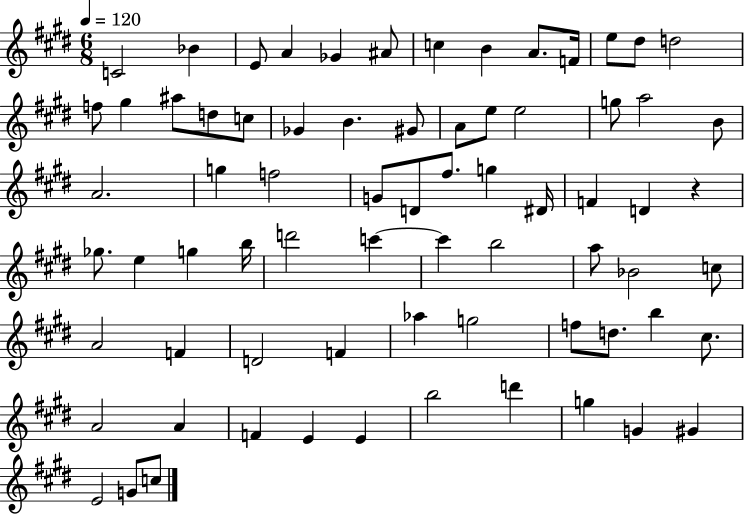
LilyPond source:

{
  \clef treble
  \numericTimeSignature
  \time 6/8
  \key e \major
  \tempo 4 = 120
  c'2 bes'4 | e'8 a'4 ges'4 ais'8 | c''4 b'4 a'8. f'16 | e''8 dis''8 d''2 | \break f''8 gis''4 ais''8 d''8 c''8 | ges'4 b'4. gis'8 | a'8 e''8 e''2 | g''8 a''2 b'8 | \break a'2. | g''4 f''2 | g'8 d'8 fis''8. g''4 dis'16 | f'4 d'4 r4 | \break ges''8. e''4 g''4 b''16 | d'''2 c'''4~ | c'''4 b''2 | a''8 bes'2 c''8 | \break a'2 f'4 | d'2 f'4 | aes''4 g''2 | f''8 d''8. b''4 cis''8. | \break a'2 a'4 | f'4 e'4 e'4 | b''2 d'''4 | g''4 g'4 gis'4 | \break e'2 g'8 c''8 | \bar "|."
}